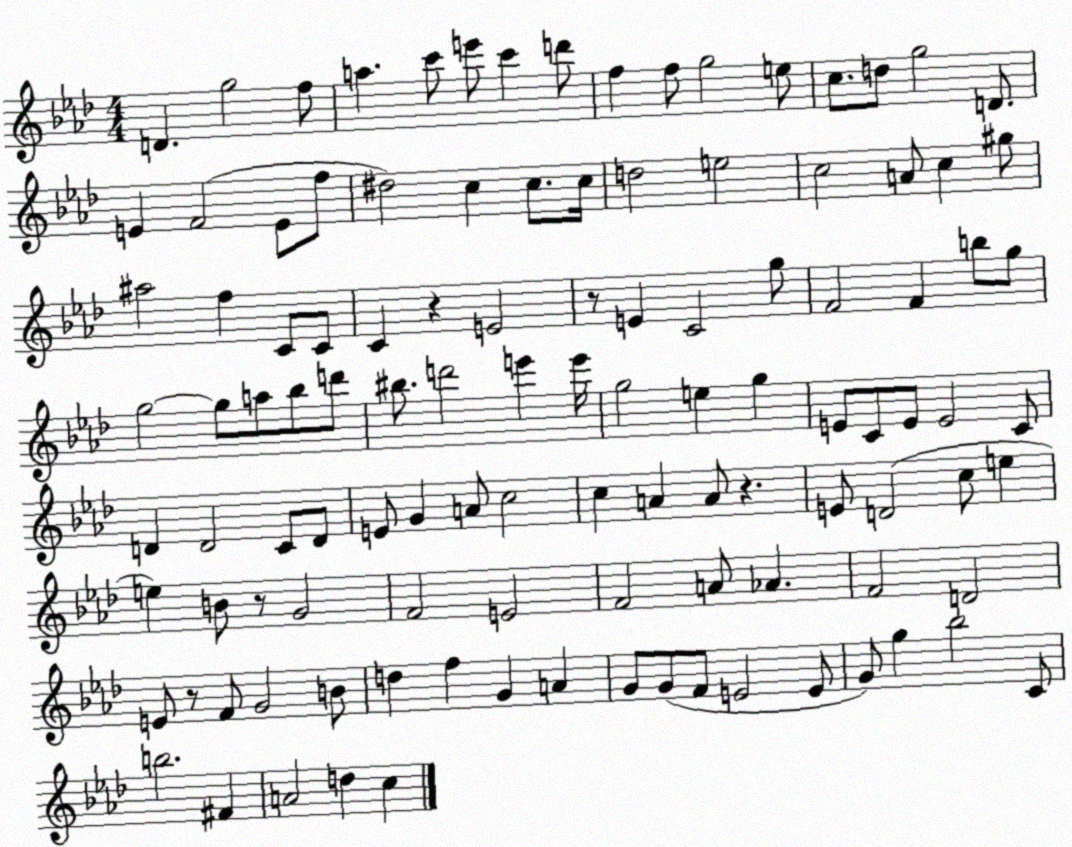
X:1
T:
M:4/4
L:1/8
K:Ab
=D3 g4 f | =a3 c' =e' c'2 =d' | f2 f g4 =e | c3/2 =d g4 =D3/2 |
=E2 (F4 =E f | ^d4) c2 c3/2 c/2 | =d4 =e4 | c4 =A c2 ^g |
^a4 f2 C C | C2 z2 =E4 | z =E2 C4 g | F4 F2 =b g |
g4- g =a b =d' | ^b3/2 =d'4 =e'2 =e'/2 | g4 =e2 g2 | =E C =E =E4 C |
=D2 =D4 C =D | =E G2 =A c4 | c2 =A2 =A z3 | =E (=D4 c =e2 |
=e2) =B z G4 | F4 =E4 | F4 =A _A3 | F4 =D4 |
=E z F G4 =B | =d2 f2 G2 =A2 | G (G F =E4 =E | G) g2 b4 C |
=b6 ^F2 | =A4 =d2 c2 |]